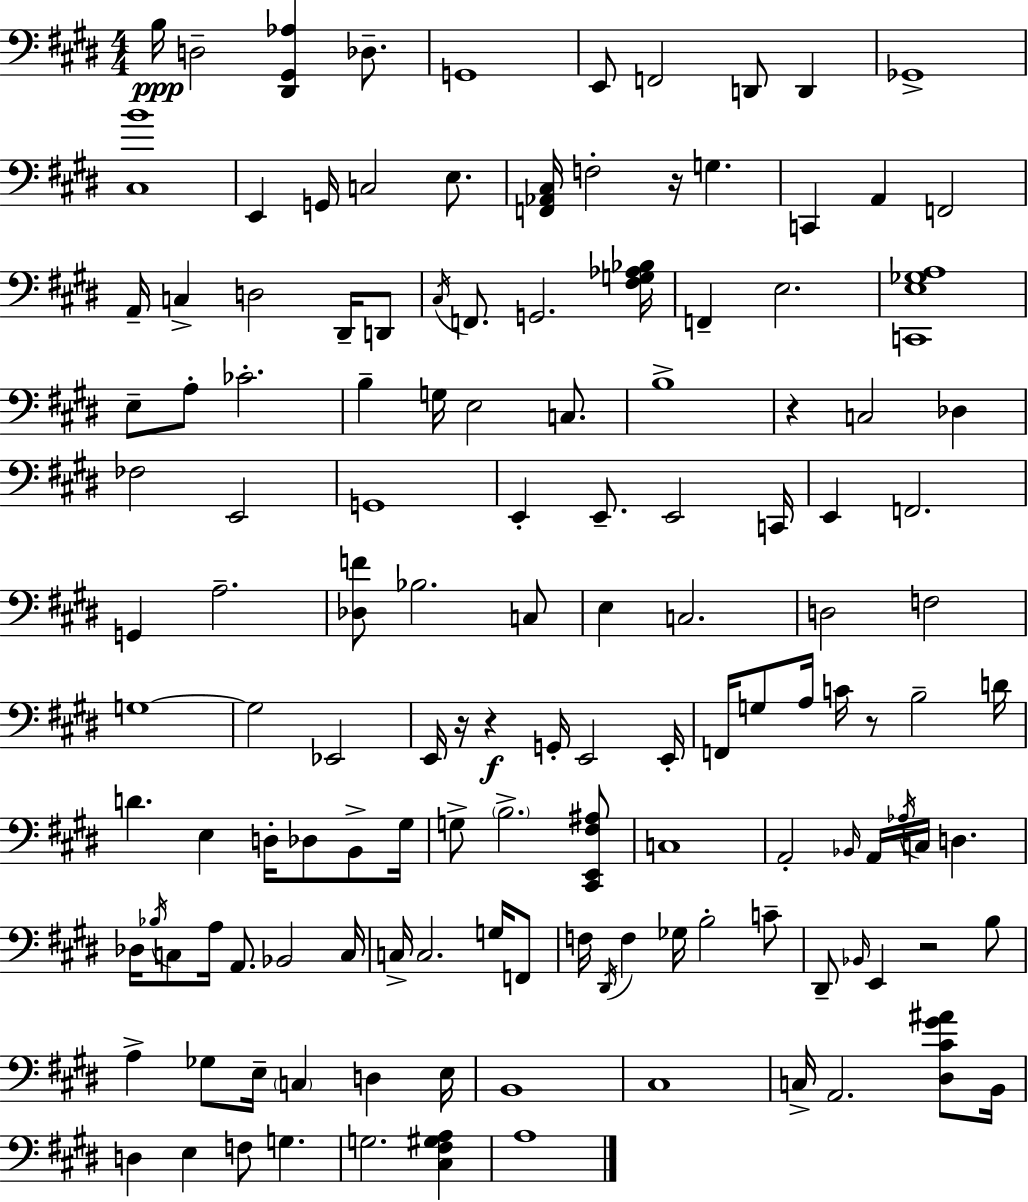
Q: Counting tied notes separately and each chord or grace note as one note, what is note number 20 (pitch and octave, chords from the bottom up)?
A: A2